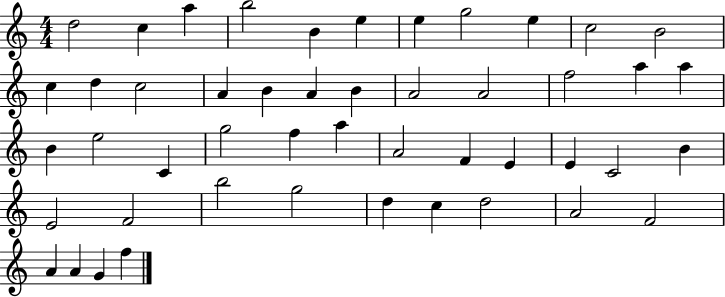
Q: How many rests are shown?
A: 0